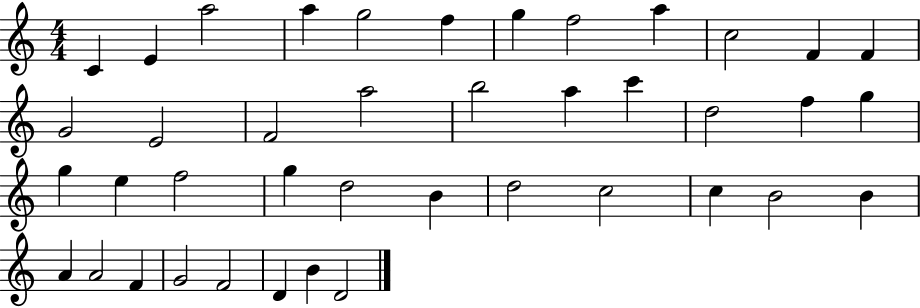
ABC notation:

X:1
T:
M:4/4
L:1/8
K:C
C2 E2 a4 | a2 g4 f2 | g2 f4 a2 | c4 F2 F2 |
G4 E4 | F4 a4 | b4 a2 c'2 | d4 f2 g2 |
g2 e2 f4 | g2 d4 B2 | d4 c4 | c2 B4 B2 |
A2 A4 F2 | G4 F4 | D2 B2 D4 |]